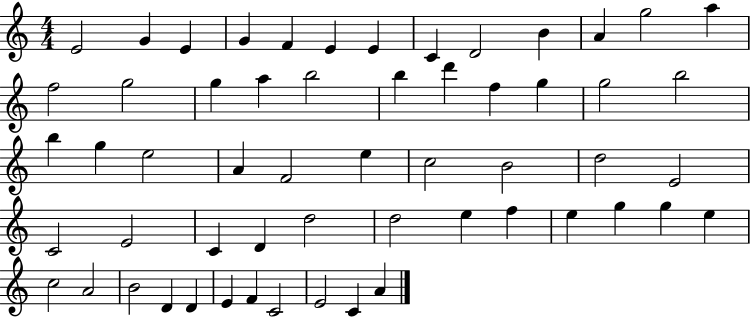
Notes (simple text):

E4/h G4/q E4/q G4/q F4/q E4/q E4/q C4/q D4/h B4/q A4/q G5/h A5/q F5/h G5/h G5/q A5/q B5/h B5/q D6/q F5/q G5/q G5/h B5/h B5/q G5/q E5/h A4/q F4/h E5/q C5/h B4/h D5/h E4/h C4/h E4/h C4/q D4/q D5/h D5/h E5/q F5/q E5/q G5/q G5/q E5/q C5/h A4/h B4/h D4/q D4/q E4/q F4/q C4/h E4/h C4/q A4/q